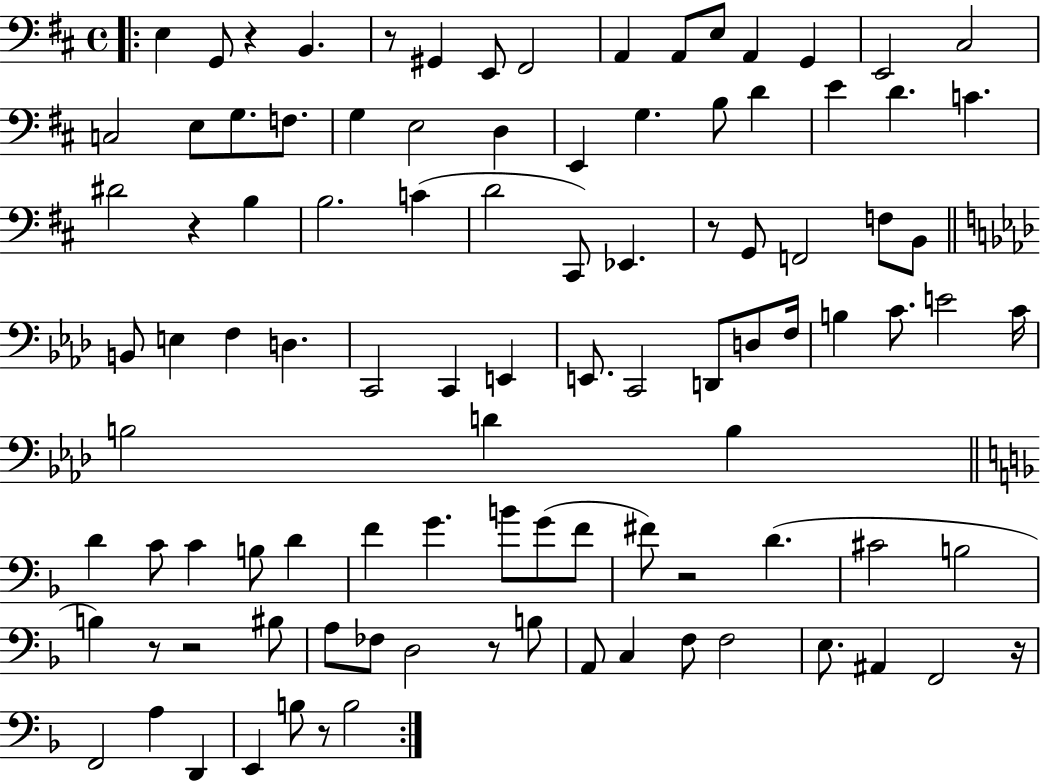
{
  \clef bass
  \time 4/4
  \defaultTimeSignature
  \key d \major
  \repeat volta 2 { \bar ".|:" e4 g,8 r4 b,4. | r8 gis,4 e,8 fis,2 | a,4 a,8 e8 a,4 g,4 | e,2 cis2 | \break c2 e8 g8. f8. | g4 e2 d4 | e,4 g4. b8 d'4 | e'4 d'4. c'4. | \break dis'2 r4 b4 | b2. c'4( | d'2 cis,8) ees,4. | r8 g,8 f,2 f8 b,8 | \break \bar "||" \break \key f \minor b,8 e4 f4 d4. | c,2 c,4 e,4 | e,8. c,2 d,8 d8 f16 | b4 c'8. e'2 c'16 | \break b2 d'4 b4 | \bar "||" \break \key d \minor d'4 c'8 c'4 b8 d'4 | f'4 g'4. b'8 g'8( f'8 | fis'8) r2 d'4.( | cis'2 b2 | \break b4) r8 r2 bis8 | a8 fes8 d2 r8 b8 | a,8 c4 f8 f2 | e8. ais,4 f,2 r16 | \break f,2 a4 d,4 | e,4 b8 r8 b2 | }
}